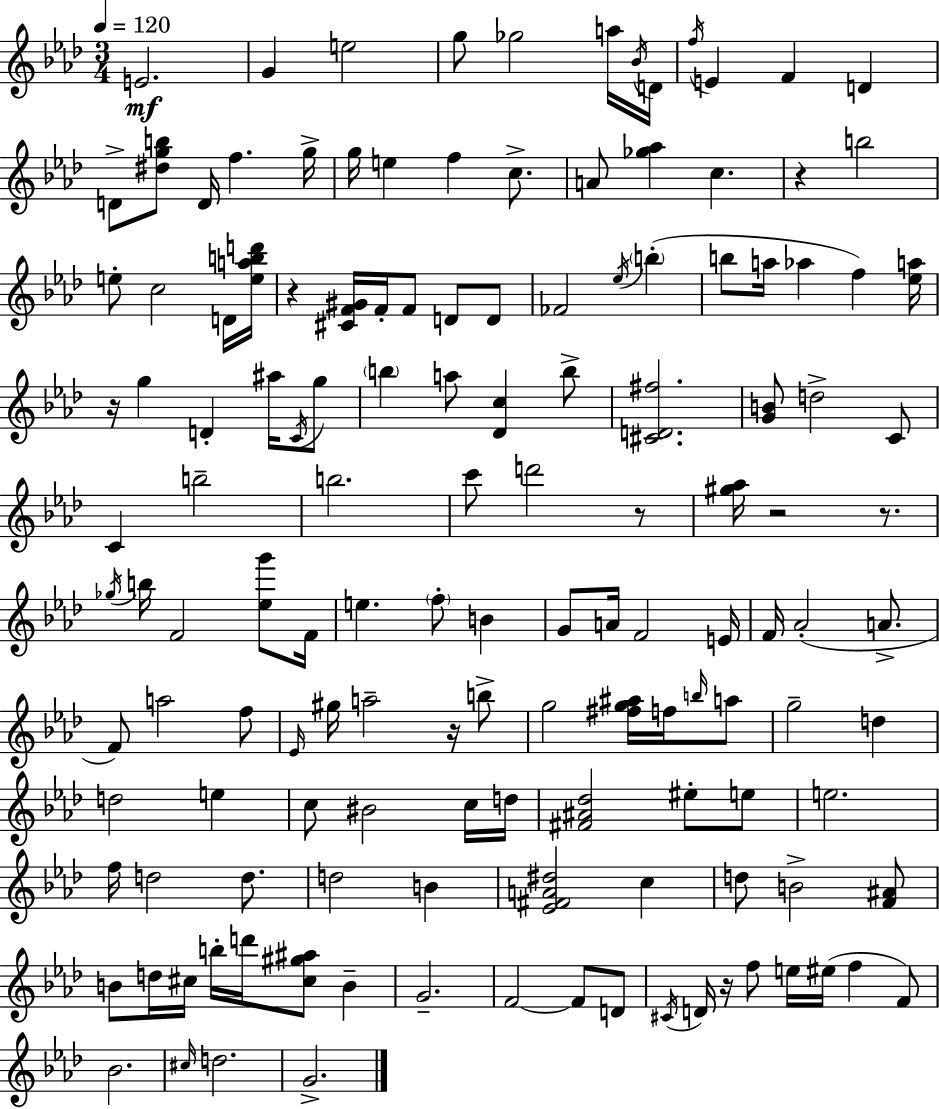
X:1
T:
M:3/4
L:1/8
Q:1/4=120
K:Fm
!mf!=E6 | G2 =e4 | g _g4 =a/2 {/B/2} =D/2 | {/f/2} =E2 F2 =D2 |
!accent!=D [^dg=b] =D/2 f3 !accent!g/2 | g/2 =e2 f2 !accent!c3/2 | =A [_g_a]2 c3 | z2 =b4 |
.=e c4 =D/2 [=e=a=b=d']/2 | z2 [^CF^G]/2 .F/2 F =D =D | _F4 {/e/2} (.=b2 | =b =a/2 _a2 f2) [e=a]/2 |
z/2 g2 .=D2 ^a/2 {/C/2} g | =b2 =a [Dc]2 !accent!=b | [^C=D^f]6 | [G=B] !accent!=d4 C |
C2 !tenuto!=b4 | =b6 | c' =d'4 z | [^ga]/2 z4 z3/2 |
{/_g/2} =b/2 F4 [e=g'] F/2 | =e3 .f =B2 | G =A/2 F4 =E/2 | F/2 (.A4 !accent!=A3/2 |
F) =a4 f | {E/2} ^g/2 !tenuto!=a4 z/2 !accent!=b | g4 [^fg^a]/2 =f/2 {=b/2} =a | !tenuto!g4 =d2 |
=d4 =e2 | c ^B4 c/2 =d/2 | [^F^Ad]4 .^e =e | =e6 |
f/2 =d4 =d3/2 | =d4 =B2 | [E^F=A^d]4 c2 | =d !accent!=B4 [F^A] |
=B =d/2 ^c/2 .=b/2 =d'/2 [^c^g^a] !tenuto!=B2 | !tenuto!G6 | F4- F =D | {/^C/2} =D/2 z/2 f =e/2 (^e/2 f2 F) |
B6 | {^c/2} =d6 | !accent!G6 |]